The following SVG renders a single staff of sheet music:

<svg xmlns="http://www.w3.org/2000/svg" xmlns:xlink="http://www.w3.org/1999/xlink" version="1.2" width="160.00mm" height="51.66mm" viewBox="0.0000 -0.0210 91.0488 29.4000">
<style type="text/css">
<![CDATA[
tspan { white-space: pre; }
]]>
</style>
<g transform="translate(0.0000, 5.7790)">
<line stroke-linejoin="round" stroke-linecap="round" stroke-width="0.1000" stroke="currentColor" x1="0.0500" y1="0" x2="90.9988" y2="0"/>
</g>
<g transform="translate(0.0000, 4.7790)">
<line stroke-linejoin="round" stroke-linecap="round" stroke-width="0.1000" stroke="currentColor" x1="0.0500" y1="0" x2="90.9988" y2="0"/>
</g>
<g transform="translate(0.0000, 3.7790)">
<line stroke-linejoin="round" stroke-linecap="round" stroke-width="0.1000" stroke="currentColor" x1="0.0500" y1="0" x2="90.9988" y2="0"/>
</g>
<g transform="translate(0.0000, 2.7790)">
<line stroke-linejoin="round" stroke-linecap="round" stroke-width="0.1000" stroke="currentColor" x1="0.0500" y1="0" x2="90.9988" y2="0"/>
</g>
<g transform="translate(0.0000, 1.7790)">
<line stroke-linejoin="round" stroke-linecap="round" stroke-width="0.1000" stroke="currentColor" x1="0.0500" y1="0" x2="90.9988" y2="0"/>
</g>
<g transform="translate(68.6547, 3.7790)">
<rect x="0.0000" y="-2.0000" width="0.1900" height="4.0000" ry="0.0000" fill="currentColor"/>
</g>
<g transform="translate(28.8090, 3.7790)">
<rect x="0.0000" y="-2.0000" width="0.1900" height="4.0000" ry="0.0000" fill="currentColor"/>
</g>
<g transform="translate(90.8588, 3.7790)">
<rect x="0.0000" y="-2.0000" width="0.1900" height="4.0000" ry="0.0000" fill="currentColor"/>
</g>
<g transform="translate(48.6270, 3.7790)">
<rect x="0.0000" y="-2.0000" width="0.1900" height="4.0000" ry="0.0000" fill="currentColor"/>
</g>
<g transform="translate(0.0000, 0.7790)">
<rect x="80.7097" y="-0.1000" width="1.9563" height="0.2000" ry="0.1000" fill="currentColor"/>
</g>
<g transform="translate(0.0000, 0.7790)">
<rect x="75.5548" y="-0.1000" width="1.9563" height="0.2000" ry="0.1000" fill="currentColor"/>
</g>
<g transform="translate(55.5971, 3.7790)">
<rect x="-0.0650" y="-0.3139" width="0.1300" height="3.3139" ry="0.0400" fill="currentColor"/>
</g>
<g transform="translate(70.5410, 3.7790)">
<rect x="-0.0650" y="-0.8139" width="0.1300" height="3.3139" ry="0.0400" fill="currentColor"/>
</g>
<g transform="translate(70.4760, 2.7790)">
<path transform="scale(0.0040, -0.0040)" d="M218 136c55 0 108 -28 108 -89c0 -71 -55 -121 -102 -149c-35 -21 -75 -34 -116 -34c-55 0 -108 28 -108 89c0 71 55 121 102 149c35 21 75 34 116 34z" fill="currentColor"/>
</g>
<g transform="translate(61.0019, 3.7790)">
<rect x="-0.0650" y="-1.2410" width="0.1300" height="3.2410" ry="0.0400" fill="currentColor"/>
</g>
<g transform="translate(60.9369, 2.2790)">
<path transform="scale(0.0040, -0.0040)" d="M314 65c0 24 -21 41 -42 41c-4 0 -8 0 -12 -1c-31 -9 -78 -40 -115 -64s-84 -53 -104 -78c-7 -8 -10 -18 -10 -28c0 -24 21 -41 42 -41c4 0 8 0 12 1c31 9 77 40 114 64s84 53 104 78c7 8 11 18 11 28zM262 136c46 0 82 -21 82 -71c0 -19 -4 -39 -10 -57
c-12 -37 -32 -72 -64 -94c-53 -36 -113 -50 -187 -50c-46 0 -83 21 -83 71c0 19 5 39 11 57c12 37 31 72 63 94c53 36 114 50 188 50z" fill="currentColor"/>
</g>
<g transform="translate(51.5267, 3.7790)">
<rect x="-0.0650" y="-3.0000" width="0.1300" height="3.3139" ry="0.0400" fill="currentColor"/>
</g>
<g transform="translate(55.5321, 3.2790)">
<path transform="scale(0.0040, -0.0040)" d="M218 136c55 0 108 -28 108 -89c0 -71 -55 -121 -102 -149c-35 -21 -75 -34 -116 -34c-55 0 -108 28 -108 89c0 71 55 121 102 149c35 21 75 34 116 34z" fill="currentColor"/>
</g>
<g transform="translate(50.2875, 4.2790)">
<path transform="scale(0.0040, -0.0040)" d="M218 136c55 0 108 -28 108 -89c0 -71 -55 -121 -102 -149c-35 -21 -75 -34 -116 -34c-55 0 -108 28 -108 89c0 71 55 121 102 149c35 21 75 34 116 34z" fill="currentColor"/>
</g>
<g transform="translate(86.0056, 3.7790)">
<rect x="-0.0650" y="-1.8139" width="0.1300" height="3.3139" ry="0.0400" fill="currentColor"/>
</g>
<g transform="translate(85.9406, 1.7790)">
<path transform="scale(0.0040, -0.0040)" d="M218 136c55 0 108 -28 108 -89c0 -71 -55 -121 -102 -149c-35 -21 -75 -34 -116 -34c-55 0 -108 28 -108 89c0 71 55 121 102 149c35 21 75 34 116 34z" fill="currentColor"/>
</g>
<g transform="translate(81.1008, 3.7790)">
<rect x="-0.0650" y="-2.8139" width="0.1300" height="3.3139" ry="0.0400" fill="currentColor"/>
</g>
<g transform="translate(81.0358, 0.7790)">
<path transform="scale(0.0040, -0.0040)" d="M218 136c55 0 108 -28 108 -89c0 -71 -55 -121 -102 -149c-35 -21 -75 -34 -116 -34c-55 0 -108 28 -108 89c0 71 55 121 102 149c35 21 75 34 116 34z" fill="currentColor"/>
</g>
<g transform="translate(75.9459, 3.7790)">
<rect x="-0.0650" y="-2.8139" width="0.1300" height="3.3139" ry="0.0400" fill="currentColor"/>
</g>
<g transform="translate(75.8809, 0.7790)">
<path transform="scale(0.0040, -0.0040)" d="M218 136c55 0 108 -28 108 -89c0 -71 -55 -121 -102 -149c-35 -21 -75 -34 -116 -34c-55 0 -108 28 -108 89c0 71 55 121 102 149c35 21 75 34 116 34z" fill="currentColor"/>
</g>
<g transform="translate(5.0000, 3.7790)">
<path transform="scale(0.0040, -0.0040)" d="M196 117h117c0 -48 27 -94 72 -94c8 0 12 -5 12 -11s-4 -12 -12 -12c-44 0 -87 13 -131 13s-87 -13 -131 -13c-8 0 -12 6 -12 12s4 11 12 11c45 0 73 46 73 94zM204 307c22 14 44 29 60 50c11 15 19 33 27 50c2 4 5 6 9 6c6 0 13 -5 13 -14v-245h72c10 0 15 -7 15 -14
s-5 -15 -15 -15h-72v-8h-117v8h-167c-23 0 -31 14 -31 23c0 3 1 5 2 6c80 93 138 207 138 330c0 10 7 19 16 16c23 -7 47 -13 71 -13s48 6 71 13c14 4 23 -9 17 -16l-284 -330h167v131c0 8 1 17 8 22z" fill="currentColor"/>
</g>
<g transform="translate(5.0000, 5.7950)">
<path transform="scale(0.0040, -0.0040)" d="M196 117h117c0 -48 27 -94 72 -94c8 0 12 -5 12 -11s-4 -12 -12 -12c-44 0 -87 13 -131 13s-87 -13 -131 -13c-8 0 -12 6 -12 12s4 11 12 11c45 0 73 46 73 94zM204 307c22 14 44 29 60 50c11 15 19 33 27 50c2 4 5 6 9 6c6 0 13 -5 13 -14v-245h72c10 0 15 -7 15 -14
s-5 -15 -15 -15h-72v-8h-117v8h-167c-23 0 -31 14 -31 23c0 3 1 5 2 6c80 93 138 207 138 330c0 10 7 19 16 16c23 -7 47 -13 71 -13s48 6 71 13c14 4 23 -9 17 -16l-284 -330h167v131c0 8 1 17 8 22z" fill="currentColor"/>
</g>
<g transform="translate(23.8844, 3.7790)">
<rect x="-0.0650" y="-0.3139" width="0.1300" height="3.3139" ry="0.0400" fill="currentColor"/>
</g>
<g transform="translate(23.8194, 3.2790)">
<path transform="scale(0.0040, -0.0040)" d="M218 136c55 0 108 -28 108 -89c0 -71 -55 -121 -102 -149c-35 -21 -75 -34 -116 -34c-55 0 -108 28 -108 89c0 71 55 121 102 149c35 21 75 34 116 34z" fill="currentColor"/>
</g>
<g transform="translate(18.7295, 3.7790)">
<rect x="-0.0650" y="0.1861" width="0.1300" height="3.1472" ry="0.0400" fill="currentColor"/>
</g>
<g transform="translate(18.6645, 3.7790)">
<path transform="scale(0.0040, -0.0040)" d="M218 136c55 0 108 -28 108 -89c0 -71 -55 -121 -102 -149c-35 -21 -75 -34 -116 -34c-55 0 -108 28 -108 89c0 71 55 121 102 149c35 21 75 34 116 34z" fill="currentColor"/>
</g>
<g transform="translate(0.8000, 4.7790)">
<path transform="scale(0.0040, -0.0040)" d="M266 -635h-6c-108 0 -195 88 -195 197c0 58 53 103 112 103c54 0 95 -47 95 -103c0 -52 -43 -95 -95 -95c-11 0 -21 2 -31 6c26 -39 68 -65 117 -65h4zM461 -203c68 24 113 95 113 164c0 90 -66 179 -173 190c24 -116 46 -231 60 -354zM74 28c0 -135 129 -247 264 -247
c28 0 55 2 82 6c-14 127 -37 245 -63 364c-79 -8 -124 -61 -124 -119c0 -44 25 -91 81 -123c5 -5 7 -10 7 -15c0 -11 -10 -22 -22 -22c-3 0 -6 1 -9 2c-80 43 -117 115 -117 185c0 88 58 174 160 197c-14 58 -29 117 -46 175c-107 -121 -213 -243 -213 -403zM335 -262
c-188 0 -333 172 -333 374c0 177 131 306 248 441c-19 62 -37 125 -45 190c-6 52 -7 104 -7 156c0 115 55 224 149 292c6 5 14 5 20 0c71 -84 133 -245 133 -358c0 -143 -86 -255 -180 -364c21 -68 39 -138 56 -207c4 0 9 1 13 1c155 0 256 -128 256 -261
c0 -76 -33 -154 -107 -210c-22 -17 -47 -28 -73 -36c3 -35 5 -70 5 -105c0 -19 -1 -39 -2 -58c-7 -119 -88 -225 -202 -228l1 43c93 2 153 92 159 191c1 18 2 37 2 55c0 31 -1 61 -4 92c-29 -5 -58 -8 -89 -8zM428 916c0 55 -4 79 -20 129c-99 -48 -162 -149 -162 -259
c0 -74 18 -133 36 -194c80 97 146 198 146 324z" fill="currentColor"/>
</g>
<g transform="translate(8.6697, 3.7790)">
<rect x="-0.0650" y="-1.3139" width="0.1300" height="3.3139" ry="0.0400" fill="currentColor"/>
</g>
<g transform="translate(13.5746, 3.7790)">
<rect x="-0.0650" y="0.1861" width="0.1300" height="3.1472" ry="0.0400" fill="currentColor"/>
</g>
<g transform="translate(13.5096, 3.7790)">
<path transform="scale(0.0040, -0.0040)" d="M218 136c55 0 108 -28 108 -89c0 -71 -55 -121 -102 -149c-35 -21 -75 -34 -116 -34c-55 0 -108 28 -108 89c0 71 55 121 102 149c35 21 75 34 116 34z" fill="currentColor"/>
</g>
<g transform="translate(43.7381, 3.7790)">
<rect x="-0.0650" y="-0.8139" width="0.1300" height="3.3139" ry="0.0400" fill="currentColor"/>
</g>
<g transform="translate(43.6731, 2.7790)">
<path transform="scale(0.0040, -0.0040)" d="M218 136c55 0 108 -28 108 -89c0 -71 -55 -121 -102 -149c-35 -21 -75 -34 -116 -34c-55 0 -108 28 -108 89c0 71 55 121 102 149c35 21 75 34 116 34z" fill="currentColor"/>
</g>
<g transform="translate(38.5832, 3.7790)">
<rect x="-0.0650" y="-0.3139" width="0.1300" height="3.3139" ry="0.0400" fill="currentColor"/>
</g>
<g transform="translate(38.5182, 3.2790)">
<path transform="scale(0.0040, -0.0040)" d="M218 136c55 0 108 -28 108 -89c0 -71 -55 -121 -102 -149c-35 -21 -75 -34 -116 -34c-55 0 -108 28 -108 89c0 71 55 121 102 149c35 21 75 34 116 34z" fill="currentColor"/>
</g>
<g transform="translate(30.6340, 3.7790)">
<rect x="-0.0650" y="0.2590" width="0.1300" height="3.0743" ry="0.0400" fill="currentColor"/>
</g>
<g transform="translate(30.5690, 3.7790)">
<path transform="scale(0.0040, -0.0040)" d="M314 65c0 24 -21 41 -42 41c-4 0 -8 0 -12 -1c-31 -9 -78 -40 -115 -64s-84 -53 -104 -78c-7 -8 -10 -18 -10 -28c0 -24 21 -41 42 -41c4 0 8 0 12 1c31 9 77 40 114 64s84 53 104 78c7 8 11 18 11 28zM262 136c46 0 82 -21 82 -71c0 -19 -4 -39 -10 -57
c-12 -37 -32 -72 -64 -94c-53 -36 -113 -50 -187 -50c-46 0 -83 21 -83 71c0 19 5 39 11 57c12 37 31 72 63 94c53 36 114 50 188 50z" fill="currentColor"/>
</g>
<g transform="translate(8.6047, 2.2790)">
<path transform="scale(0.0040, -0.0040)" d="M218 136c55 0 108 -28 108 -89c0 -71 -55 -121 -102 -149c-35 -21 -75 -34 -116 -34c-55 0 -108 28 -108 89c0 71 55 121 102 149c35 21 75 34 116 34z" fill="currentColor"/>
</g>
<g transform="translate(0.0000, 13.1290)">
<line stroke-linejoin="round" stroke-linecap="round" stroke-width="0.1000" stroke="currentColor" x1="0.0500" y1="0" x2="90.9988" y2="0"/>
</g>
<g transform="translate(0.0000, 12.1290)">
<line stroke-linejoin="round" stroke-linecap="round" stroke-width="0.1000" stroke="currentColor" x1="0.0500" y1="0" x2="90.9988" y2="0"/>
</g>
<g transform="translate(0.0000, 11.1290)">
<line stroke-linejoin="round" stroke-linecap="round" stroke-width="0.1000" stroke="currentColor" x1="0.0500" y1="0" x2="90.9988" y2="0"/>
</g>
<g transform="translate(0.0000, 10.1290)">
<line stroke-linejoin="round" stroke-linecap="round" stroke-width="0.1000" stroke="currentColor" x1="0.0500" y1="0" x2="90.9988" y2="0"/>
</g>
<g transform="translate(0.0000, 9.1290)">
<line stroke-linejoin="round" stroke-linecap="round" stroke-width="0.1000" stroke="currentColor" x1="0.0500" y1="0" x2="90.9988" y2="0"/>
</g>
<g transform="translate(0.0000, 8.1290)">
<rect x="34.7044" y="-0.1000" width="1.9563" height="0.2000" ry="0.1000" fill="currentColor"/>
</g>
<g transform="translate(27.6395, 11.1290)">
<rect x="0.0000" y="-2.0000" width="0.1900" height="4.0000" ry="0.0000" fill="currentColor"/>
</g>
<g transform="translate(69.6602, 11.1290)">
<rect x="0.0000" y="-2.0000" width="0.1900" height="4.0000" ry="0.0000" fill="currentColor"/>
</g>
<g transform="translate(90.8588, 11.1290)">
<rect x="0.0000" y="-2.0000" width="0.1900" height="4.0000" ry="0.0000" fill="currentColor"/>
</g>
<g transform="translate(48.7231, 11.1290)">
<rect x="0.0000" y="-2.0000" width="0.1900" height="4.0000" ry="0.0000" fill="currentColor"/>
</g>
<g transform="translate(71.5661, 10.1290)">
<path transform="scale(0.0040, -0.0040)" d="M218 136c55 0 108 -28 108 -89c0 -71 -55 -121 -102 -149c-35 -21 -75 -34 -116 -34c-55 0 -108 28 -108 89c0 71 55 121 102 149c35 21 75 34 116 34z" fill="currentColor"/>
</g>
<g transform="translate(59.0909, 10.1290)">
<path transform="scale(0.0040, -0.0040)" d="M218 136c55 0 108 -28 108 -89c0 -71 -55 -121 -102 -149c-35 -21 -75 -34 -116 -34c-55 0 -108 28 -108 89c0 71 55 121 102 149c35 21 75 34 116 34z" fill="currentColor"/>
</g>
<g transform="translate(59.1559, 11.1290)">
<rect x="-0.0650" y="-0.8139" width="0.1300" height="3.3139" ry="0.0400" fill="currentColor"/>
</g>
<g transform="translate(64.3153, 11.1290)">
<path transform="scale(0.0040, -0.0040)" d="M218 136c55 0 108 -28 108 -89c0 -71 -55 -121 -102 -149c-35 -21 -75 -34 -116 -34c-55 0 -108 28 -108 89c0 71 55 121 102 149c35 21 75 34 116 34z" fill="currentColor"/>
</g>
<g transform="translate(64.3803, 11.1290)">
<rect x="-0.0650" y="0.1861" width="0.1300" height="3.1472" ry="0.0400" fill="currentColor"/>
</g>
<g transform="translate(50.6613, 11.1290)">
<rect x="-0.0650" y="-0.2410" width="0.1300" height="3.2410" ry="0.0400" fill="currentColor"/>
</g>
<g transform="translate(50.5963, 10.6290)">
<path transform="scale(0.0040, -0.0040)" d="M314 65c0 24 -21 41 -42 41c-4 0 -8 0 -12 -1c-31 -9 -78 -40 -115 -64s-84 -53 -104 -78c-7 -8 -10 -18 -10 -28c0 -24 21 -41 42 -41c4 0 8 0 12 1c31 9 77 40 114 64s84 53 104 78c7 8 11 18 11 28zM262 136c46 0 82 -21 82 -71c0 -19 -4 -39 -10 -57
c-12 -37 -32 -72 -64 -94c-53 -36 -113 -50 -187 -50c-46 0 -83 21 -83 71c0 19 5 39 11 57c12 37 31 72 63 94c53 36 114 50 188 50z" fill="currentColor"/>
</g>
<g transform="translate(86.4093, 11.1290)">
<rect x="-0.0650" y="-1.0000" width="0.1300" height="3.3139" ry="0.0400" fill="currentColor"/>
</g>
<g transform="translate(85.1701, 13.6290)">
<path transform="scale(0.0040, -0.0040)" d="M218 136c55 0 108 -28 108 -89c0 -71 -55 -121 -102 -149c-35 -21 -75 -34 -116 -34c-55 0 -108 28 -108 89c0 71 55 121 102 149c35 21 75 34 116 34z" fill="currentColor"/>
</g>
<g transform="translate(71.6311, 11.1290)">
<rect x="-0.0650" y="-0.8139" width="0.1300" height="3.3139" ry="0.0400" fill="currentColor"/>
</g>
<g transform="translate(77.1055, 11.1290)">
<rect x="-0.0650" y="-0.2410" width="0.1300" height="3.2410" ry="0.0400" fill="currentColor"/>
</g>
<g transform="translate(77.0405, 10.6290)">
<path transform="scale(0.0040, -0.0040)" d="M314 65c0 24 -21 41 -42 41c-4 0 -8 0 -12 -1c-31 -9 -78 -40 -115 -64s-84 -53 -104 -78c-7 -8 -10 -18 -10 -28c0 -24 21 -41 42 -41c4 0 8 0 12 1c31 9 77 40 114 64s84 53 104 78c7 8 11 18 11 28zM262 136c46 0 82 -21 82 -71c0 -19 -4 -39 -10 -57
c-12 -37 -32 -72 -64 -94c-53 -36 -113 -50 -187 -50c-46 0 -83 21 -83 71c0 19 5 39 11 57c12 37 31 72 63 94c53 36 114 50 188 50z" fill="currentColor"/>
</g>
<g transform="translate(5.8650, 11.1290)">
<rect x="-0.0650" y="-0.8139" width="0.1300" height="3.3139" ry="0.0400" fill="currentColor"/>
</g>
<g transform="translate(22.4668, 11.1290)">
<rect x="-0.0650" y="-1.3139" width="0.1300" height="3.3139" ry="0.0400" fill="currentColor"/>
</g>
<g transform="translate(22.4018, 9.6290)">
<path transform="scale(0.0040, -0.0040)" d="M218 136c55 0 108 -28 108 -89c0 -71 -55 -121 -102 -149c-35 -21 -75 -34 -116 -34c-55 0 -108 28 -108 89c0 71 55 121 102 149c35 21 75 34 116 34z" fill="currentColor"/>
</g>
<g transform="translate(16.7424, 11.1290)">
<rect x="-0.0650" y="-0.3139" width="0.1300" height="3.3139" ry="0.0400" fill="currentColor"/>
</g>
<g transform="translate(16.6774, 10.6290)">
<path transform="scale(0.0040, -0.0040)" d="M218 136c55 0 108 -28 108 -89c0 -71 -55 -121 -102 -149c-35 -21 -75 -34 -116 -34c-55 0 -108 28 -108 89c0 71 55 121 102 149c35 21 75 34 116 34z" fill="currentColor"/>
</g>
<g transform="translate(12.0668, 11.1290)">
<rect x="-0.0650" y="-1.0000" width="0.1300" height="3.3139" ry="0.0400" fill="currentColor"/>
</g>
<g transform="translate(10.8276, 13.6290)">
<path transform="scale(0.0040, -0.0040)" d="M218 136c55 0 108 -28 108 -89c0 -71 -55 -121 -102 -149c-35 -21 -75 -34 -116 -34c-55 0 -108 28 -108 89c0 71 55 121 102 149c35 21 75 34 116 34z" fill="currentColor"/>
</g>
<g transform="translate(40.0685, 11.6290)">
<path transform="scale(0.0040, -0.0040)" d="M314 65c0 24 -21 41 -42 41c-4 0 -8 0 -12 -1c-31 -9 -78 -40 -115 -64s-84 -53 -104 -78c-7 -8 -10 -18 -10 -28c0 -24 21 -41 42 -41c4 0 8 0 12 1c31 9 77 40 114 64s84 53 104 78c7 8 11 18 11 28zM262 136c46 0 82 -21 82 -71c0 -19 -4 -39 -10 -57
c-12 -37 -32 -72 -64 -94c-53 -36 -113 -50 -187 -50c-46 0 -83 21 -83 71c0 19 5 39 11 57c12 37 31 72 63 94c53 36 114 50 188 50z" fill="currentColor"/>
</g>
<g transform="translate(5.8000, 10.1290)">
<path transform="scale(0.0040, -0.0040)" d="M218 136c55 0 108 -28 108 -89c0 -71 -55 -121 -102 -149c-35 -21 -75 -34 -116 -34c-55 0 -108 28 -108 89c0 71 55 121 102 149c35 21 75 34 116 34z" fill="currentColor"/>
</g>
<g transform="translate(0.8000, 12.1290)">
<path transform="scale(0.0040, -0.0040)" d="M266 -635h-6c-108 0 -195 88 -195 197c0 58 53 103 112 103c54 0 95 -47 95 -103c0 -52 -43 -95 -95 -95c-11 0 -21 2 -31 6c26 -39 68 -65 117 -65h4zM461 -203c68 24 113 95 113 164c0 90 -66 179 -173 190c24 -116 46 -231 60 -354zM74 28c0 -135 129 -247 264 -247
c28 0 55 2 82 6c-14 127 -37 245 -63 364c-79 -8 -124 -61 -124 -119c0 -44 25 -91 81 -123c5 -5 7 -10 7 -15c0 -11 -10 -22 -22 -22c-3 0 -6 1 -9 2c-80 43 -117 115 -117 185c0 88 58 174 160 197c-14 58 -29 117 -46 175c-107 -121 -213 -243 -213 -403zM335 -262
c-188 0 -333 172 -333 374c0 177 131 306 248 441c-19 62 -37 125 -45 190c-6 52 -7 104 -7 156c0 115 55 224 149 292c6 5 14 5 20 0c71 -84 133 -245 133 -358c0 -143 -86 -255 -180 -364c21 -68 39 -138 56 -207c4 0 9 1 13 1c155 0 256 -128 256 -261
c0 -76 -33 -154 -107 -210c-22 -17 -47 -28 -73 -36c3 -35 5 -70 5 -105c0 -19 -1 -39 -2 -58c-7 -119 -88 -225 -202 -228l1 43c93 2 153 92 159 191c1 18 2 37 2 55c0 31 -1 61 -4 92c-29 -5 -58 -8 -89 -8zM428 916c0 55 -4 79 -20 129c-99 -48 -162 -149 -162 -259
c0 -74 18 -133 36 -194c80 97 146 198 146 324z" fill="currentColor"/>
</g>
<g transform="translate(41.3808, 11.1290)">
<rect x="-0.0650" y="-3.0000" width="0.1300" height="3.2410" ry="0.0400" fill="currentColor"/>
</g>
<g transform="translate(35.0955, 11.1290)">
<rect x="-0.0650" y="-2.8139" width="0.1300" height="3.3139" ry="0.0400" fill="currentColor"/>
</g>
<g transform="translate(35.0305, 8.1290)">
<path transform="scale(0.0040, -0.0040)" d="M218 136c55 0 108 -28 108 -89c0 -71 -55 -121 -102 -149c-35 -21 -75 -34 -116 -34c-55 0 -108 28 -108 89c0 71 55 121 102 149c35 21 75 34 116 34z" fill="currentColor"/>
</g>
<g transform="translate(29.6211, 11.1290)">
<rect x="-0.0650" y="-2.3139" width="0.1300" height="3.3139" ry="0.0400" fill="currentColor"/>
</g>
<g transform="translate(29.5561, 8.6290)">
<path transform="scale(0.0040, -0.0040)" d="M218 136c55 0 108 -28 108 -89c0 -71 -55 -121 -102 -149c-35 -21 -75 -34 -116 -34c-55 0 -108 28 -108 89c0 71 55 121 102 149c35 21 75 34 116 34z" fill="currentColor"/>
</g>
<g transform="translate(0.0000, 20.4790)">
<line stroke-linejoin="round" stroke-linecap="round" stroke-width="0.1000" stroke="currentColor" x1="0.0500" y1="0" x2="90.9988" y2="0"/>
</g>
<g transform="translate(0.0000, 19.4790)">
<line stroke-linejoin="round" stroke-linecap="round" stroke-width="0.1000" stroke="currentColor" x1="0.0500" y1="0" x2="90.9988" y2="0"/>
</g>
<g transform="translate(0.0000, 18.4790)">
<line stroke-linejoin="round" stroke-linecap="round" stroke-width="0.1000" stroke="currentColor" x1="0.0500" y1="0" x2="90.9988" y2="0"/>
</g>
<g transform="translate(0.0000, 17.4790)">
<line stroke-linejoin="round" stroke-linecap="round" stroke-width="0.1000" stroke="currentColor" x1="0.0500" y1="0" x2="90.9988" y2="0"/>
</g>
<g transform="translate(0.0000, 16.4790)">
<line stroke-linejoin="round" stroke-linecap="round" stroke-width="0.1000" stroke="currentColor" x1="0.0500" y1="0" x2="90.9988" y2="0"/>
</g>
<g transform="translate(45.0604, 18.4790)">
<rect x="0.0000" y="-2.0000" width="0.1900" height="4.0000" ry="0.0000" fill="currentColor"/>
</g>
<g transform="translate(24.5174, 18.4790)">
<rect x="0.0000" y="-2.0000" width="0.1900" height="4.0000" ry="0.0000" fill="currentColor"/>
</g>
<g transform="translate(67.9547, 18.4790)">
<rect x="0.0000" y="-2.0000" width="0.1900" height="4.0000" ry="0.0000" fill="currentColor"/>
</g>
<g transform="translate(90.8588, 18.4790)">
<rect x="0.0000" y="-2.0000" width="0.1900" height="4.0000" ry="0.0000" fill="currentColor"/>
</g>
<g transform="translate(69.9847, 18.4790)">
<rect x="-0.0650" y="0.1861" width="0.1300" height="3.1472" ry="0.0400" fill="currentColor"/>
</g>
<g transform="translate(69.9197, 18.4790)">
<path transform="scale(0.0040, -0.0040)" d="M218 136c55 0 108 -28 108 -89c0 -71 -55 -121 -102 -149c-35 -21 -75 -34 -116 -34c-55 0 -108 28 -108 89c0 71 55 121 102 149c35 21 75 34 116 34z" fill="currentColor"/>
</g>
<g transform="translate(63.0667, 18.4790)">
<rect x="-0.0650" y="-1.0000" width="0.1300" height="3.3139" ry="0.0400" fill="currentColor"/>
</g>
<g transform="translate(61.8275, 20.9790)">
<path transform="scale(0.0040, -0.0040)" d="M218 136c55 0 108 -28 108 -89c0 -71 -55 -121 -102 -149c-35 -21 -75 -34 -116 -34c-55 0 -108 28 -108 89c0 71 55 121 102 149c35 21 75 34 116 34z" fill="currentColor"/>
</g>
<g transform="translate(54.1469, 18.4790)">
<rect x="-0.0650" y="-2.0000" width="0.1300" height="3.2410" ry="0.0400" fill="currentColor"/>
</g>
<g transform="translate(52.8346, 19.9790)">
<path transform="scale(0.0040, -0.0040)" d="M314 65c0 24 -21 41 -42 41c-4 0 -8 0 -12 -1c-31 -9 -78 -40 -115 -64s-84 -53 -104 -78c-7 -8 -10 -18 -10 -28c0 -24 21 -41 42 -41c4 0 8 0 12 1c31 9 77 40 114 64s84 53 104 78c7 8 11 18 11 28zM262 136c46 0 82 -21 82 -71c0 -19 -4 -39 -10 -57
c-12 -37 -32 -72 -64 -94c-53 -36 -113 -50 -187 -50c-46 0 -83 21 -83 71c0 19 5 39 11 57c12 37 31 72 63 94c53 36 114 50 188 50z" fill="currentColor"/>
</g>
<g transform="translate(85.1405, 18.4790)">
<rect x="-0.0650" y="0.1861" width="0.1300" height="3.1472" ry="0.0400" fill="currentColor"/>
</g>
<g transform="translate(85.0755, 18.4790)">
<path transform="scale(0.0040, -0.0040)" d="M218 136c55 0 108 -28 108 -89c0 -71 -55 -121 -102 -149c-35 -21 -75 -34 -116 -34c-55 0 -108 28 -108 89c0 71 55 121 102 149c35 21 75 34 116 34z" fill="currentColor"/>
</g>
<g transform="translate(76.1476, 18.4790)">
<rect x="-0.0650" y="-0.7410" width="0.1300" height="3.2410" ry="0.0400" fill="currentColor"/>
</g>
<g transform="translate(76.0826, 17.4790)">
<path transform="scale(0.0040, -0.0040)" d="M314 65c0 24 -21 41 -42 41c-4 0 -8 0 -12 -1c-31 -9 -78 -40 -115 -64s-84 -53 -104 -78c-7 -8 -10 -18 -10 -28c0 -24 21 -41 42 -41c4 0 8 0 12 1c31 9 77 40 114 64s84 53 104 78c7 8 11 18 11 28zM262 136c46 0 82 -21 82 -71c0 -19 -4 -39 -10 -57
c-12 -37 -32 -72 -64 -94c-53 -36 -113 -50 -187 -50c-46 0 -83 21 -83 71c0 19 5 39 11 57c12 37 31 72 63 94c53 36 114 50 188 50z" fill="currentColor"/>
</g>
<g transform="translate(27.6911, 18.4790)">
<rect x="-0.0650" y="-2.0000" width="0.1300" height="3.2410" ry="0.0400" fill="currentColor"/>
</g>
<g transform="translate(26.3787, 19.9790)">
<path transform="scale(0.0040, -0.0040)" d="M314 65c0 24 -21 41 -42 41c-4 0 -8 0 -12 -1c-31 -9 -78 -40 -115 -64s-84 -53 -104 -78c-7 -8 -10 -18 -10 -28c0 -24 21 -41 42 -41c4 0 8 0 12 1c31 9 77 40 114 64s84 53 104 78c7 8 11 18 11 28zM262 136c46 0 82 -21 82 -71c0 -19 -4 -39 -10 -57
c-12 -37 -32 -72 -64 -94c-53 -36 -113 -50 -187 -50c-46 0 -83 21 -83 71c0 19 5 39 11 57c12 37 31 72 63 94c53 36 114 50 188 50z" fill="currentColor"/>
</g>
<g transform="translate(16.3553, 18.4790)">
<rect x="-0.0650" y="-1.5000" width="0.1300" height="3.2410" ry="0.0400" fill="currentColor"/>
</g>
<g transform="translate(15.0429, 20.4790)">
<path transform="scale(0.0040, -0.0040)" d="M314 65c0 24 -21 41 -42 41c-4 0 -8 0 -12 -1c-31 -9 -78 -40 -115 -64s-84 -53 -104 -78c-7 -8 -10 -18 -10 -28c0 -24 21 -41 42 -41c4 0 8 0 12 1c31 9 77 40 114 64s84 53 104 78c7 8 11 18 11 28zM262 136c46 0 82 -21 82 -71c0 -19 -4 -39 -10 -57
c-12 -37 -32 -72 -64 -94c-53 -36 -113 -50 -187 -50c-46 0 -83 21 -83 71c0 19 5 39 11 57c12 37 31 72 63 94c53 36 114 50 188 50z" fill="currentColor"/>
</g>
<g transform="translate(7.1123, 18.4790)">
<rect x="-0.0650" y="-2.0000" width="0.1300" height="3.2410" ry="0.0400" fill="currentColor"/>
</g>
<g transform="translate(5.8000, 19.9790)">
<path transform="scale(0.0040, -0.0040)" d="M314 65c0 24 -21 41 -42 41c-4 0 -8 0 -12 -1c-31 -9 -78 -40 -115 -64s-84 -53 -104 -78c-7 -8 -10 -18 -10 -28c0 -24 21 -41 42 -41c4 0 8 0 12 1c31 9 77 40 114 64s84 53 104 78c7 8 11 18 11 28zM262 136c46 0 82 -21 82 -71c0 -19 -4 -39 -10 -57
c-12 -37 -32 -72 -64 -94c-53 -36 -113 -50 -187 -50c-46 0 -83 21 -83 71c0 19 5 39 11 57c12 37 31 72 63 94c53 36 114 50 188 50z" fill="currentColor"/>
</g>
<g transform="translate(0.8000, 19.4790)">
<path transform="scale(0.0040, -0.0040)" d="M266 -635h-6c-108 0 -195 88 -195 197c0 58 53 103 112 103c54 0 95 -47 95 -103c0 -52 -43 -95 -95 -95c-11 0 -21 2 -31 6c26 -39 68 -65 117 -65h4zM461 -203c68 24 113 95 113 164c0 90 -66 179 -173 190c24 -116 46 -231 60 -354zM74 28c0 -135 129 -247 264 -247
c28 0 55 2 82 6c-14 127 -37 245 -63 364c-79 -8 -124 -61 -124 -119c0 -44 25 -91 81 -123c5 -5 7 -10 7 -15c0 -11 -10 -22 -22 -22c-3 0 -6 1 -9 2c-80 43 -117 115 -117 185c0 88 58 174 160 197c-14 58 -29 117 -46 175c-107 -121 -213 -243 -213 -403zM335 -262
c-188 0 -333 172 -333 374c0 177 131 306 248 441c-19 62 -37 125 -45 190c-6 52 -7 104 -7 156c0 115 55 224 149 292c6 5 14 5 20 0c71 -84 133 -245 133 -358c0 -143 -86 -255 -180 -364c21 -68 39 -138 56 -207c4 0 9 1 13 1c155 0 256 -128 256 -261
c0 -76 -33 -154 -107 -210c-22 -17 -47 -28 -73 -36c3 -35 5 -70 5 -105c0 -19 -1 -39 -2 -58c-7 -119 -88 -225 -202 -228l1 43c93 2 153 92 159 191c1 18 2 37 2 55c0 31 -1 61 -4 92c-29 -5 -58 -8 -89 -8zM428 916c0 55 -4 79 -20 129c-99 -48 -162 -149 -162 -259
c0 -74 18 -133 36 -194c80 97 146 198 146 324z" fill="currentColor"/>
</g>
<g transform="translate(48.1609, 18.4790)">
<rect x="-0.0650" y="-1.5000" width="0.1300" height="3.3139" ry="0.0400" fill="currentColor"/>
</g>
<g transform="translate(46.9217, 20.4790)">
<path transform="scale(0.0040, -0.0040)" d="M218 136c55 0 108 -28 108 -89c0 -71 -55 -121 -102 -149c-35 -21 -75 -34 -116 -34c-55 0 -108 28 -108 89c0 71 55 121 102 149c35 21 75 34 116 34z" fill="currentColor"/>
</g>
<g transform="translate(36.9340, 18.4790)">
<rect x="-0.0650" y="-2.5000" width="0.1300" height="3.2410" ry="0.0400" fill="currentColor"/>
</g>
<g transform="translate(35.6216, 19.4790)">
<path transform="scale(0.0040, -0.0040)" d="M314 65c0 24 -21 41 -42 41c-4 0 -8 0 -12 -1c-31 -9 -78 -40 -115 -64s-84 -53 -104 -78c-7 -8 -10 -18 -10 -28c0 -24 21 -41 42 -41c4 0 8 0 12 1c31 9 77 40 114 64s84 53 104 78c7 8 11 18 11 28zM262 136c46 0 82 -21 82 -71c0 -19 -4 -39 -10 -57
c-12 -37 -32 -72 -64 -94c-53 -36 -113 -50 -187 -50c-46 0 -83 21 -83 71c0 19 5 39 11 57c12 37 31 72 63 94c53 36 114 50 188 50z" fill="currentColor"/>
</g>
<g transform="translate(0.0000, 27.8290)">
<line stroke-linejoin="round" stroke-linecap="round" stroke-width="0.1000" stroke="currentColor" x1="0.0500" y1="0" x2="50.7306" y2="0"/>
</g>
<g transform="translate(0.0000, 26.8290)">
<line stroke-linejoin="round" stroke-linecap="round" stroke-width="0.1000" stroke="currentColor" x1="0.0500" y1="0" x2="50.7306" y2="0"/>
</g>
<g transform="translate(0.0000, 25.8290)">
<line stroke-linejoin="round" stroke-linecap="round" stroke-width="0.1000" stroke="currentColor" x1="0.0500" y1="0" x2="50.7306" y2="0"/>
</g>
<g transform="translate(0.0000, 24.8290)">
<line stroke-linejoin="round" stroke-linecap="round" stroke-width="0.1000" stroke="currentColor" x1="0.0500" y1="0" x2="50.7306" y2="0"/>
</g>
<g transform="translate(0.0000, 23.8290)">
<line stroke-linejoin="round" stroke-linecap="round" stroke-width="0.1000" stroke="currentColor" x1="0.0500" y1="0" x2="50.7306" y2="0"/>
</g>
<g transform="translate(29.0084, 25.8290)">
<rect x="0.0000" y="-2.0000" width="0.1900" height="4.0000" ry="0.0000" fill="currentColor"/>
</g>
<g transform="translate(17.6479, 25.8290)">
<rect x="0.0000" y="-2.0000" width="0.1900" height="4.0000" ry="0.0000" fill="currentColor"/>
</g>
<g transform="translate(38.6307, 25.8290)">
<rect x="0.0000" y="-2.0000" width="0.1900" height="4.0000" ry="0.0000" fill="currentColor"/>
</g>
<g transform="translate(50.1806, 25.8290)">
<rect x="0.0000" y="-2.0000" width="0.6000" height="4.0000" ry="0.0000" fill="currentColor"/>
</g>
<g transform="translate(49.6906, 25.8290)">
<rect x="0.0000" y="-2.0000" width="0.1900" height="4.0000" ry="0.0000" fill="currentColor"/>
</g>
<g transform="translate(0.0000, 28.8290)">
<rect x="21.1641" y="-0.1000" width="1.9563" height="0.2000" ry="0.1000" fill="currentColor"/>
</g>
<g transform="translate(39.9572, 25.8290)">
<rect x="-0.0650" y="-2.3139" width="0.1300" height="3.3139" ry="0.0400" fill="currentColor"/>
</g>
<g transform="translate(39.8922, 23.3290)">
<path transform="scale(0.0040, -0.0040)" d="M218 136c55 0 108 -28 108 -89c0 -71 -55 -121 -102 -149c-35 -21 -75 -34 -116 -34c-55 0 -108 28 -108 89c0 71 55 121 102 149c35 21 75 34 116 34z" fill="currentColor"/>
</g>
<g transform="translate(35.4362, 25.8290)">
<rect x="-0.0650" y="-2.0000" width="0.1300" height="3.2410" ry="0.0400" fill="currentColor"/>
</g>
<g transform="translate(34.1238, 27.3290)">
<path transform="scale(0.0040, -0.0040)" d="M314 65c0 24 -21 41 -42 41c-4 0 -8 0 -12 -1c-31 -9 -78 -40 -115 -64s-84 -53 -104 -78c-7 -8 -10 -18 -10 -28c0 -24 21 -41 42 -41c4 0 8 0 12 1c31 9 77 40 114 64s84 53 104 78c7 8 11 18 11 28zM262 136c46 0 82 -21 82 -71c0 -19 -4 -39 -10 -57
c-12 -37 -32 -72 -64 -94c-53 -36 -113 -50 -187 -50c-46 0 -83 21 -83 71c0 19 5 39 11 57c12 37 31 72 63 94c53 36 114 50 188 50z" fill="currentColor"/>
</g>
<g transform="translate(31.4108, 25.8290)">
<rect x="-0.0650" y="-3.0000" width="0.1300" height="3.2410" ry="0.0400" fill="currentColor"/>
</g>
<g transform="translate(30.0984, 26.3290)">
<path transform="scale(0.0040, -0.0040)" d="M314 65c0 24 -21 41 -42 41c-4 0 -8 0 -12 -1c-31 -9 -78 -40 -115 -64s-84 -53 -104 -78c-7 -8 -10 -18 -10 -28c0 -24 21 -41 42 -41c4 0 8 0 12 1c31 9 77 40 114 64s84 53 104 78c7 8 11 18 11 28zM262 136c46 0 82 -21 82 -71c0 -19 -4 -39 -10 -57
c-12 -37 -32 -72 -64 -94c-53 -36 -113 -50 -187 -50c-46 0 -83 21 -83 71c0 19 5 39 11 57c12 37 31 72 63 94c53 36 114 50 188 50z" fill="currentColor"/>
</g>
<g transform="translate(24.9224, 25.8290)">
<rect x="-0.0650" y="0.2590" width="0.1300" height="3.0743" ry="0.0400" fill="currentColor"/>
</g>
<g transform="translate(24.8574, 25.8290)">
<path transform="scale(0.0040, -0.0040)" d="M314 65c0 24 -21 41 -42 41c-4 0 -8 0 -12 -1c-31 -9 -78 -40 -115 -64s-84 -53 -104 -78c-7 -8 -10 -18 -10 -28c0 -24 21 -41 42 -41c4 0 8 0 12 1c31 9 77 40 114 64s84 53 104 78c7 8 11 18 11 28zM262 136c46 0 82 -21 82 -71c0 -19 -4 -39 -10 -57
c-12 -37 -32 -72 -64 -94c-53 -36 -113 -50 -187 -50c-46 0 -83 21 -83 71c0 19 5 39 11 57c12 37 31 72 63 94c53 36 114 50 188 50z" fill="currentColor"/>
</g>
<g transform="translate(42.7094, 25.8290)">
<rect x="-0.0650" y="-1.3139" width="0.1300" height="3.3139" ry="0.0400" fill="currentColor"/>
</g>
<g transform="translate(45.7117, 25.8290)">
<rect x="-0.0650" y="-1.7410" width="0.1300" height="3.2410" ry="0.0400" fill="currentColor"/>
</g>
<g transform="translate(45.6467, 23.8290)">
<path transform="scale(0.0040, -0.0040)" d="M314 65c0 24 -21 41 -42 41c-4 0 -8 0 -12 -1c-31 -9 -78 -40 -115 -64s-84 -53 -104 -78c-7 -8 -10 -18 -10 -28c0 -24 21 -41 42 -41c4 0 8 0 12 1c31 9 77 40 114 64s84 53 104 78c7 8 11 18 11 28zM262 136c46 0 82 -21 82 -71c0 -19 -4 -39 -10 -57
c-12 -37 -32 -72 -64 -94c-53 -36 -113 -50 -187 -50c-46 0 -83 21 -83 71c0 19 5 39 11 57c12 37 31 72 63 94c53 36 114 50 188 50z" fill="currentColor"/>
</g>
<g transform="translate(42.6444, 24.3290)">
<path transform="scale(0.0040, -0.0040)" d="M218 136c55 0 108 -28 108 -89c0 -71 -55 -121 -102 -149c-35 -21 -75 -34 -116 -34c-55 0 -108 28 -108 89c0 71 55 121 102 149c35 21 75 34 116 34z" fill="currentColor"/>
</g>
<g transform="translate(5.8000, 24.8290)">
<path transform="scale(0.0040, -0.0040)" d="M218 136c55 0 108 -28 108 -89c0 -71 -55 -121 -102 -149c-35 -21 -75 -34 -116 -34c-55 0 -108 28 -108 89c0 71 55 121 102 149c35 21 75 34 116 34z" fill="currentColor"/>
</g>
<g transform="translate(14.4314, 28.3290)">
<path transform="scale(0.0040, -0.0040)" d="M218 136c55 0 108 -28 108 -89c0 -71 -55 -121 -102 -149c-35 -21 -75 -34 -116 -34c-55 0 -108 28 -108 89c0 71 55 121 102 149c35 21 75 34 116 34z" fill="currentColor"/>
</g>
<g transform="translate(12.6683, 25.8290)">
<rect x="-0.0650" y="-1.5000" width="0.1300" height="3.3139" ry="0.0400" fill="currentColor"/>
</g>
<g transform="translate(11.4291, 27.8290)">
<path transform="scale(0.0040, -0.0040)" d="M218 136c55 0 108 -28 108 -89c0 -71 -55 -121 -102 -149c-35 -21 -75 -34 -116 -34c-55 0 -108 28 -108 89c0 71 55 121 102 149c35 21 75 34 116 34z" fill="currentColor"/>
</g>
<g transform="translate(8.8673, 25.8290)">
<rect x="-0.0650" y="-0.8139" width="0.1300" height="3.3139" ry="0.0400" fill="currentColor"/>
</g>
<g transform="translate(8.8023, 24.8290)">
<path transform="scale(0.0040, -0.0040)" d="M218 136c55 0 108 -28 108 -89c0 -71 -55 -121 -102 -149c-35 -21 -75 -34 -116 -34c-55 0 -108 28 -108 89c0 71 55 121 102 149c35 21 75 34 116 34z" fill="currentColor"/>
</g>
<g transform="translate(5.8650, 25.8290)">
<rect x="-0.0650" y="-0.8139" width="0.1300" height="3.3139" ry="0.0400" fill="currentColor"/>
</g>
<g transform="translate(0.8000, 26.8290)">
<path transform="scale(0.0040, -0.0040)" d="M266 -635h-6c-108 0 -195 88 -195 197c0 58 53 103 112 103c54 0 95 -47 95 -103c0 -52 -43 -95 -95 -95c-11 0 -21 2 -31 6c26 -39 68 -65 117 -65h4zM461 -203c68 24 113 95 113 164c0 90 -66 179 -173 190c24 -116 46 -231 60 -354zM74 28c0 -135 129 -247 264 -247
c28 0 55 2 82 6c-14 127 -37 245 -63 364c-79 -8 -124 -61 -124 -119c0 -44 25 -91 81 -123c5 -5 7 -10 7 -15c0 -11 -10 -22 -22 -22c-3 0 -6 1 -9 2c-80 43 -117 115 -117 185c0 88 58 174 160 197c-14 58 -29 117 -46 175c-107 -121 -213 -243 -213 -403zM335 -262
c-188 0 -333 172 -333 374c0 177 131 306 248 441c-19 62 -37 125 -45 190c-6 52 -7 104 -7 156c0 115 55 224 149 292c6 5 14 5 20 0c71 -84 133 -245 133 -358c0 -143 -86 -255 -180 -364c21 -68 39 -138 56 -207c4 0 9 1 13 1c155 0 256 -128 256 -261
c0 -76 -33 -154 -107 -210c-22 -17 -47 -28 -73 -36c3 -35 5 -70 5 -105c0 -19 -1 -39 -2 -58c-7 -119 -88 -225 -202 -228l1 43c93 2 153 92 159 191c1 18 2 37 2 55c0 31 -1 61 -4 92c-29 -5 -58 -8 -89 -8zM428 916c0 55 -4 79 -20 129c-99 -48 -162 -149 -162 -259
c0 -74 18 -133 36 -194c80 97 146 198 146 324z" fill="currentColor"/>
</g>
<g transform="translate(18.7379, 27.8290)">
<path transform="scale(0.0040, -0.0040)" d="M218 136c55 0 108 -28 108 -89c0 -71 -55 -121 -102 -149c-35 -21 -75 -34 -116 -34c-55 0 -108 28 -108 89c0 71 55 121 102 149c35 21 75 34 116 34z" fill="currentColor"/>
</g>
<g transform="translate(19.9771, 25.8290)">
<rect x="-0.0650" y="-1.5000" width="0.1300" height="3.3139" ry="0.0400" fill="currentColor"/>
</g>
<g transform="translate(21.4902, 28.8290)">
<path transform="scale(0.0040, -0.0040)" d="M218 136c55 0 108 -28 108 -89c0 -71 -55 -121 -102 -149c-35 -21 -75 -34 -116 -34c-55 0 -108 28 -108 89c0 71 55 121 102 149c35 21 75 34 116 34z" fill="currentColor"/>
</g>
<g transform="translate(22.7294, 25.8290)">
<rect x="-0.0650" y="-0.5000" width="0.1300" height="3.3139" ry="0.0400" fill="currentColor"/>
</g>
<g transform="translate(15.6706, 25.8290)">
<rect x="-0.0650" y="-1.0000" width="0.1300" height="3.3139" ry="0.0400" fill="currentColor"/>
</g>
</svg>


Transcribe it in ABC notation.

X:1
T:
M:4/4
L:1/8
K:C
e2 B2 B2 c2 | B4 c2 d2 | A2 c2 e4 | d2 a2 a2 f2 |
d2 D2 c2 e2 | g2 a2 A4 | c4 d2 B2 | d2 c4 D2 |
F4 E4 | F4 G4 | E2 F4 D2 | B2 d4 B2 |
d2 d2 E2 D2 | E2 C2 B4 | A4 F4 | g2 e2 f4 |]